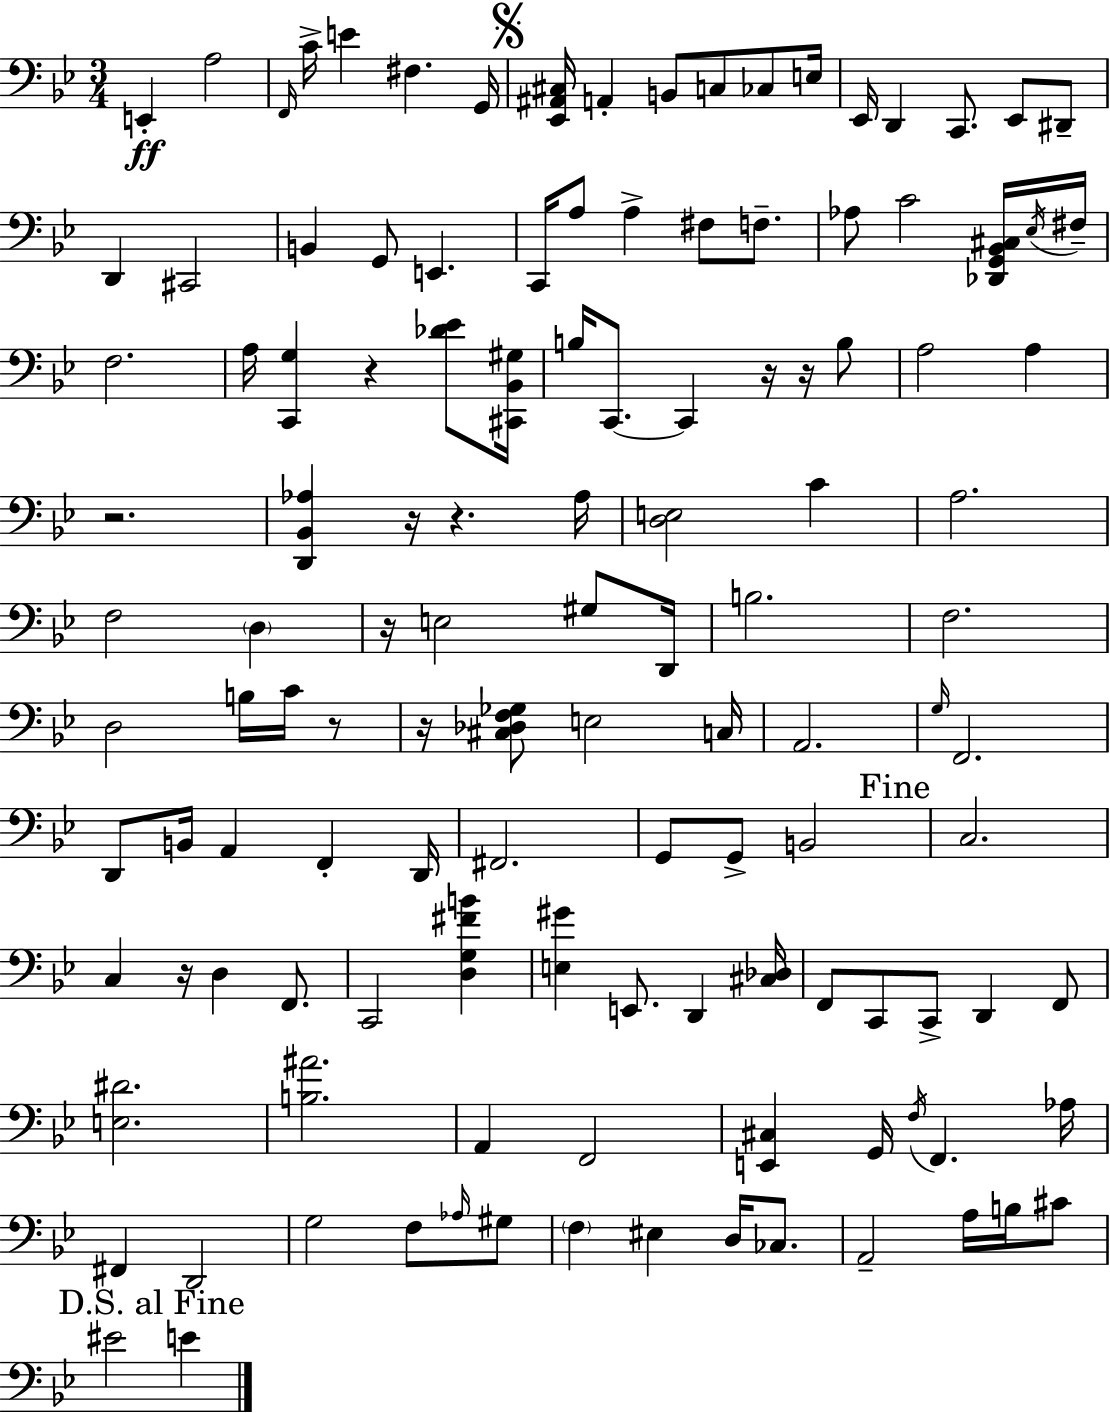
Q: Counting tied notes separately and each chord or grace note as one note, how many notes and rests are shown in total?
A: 124